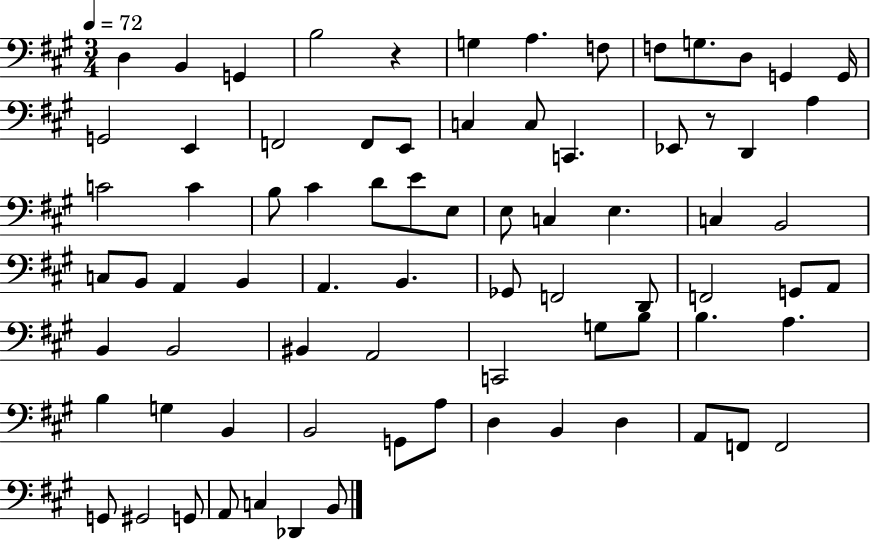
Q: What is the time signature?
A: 3/4